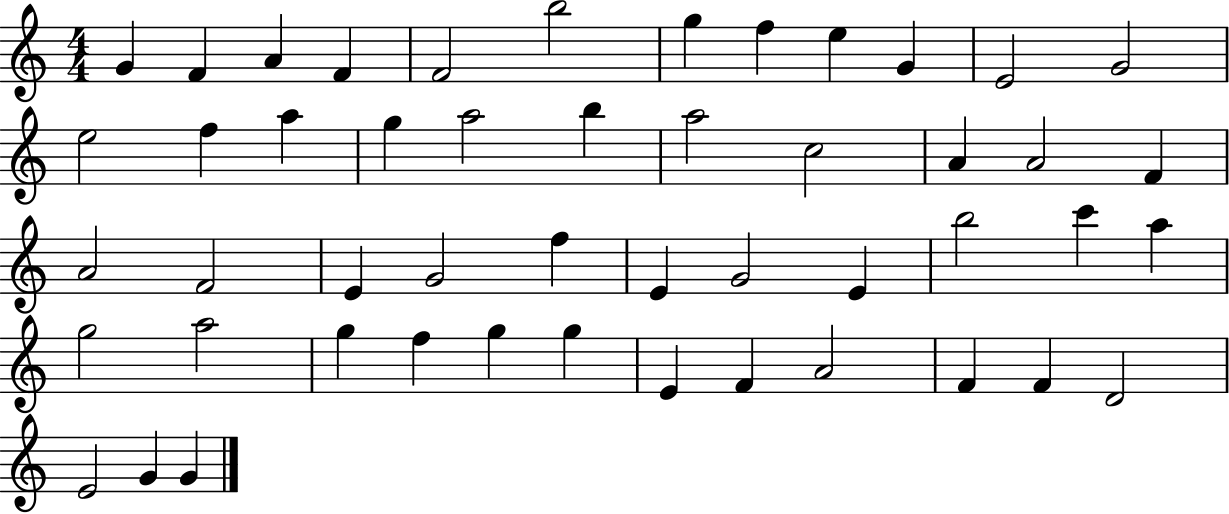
{
  \clef treble
  \numericTimeSignature
  \time 4/4
  \key c \major
  g'4 f'4 a'4 f'4 | f'2 b''2 | g''4 f''4 e''4 g'4 | e'2 g'2 | \break e''2 f''4 a''4 | g''4 a''2 b''4 | a''2 c''2 | a'4 a'2 f'4 | \break a'2 f'2 | e'4 g'2 f''4 | e'4 g'2 e'4 | b''2 c'''4 a''4 | \break g''2 a''2 | g''4 f''4 g''4 g''4 | e'4 f'4 a'2 | f'4 f'4 d'2 | \break e'2 g'4 g'4 | \bar "|."
}